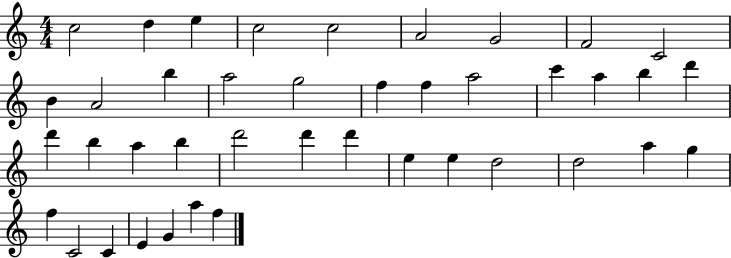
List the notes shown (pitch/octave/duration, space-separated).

C5/h D5/q E5/q C5/h C5/h A4/h G4/h F4/h C4/h B4/q A4/h B5/q A5/h G5/h F5/q F5/q A5/h C6/q A5/q B5/q D6/q D6/q B5/q A5/q B5/q D6/h D6/q D6/q E5/q E5/q D5/h D5/h A5/q G5/q F5/q C4/h C4/q E4/q G4/q A5/q F5/q